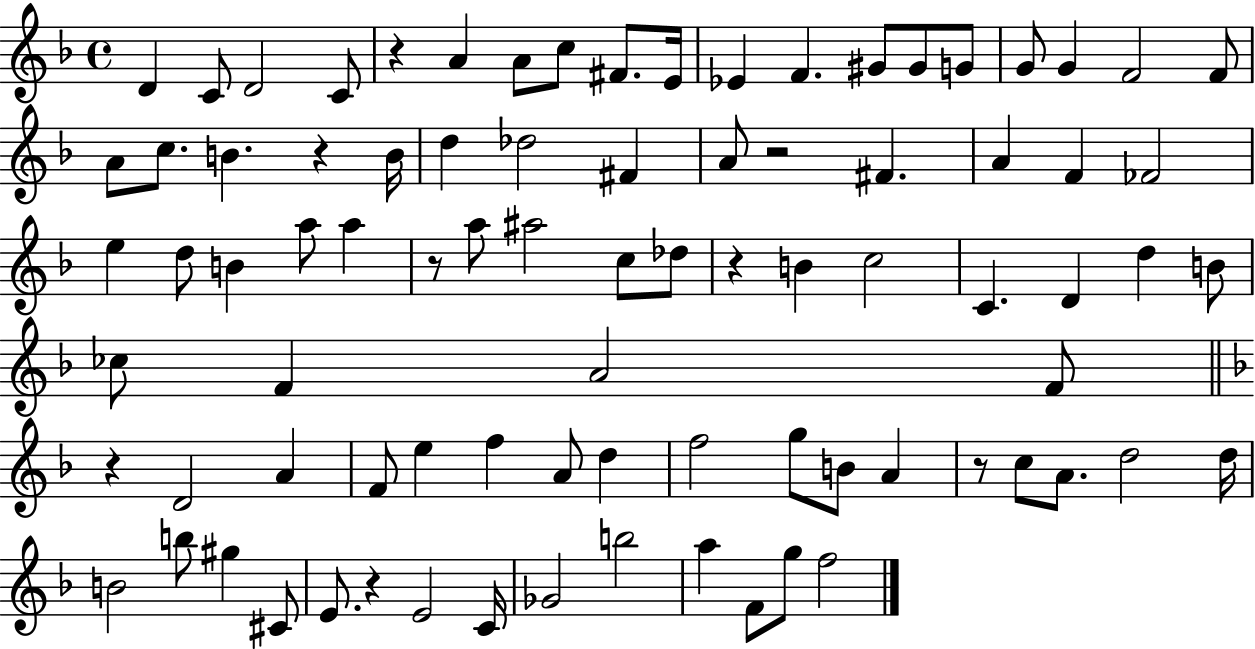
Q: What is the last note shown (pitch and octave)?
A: F5